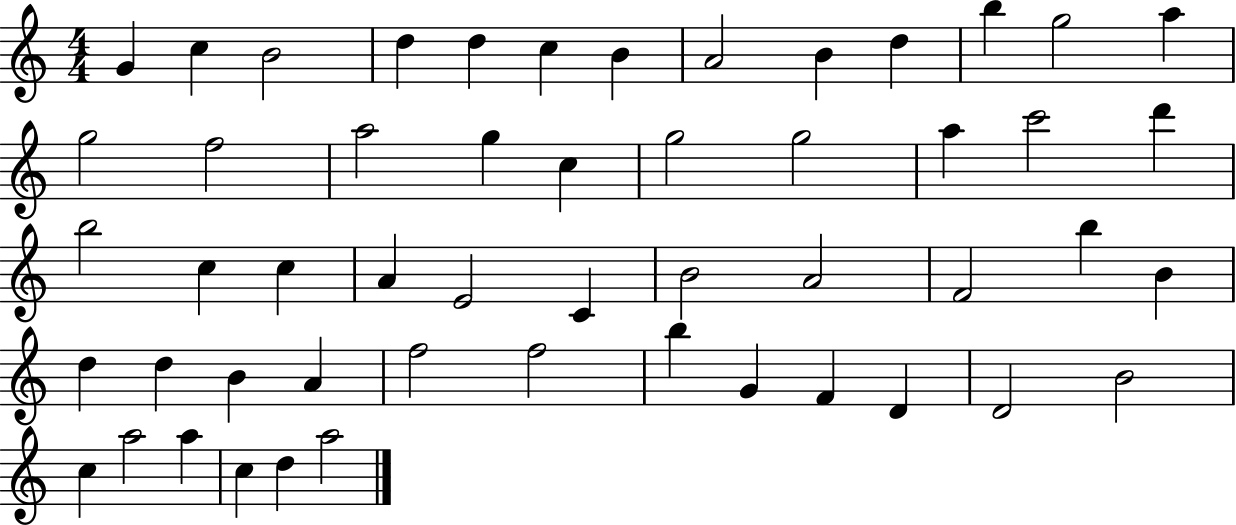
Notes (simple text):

G4/q C5/q B4/h D5/q D5/q C5/q B4/q A4/h B4/q D5/q B5/q G5/h A5/q G5/h F5/h A5/h G5/q C5/q G5/h G5/h A5/q C6/h D6/q B5/h C5/q C5/q A4/q E4/h C4/q B4/h A4/h F4/h B5/q B4/q D5/q D5/q B4/q A4/q F5/h F5/h B5/q G4/q F4/q D4/q D4/h B4/h C5/q A5/h A5/q C5/q D5/q A5/h